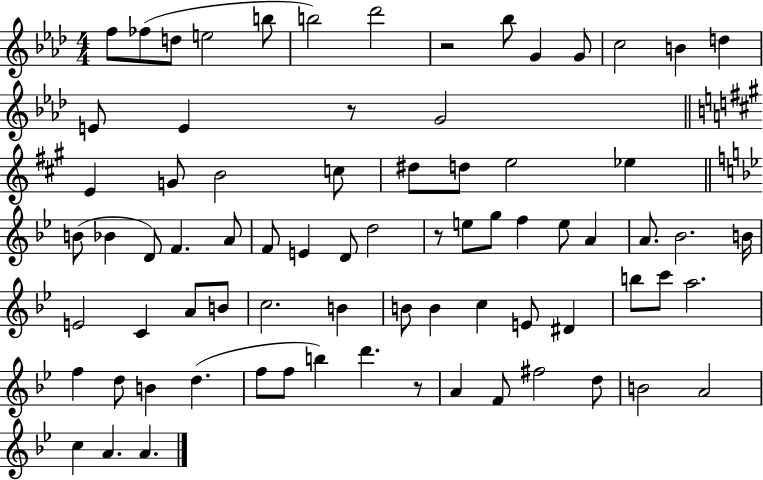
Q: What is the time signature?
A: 4/4